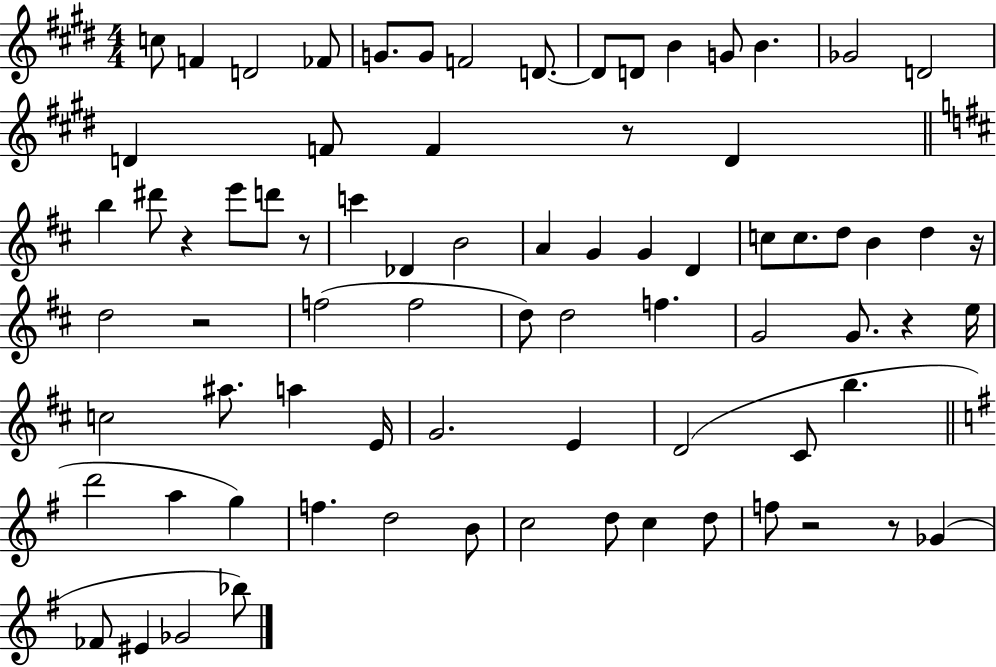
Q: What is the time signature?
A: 4/4